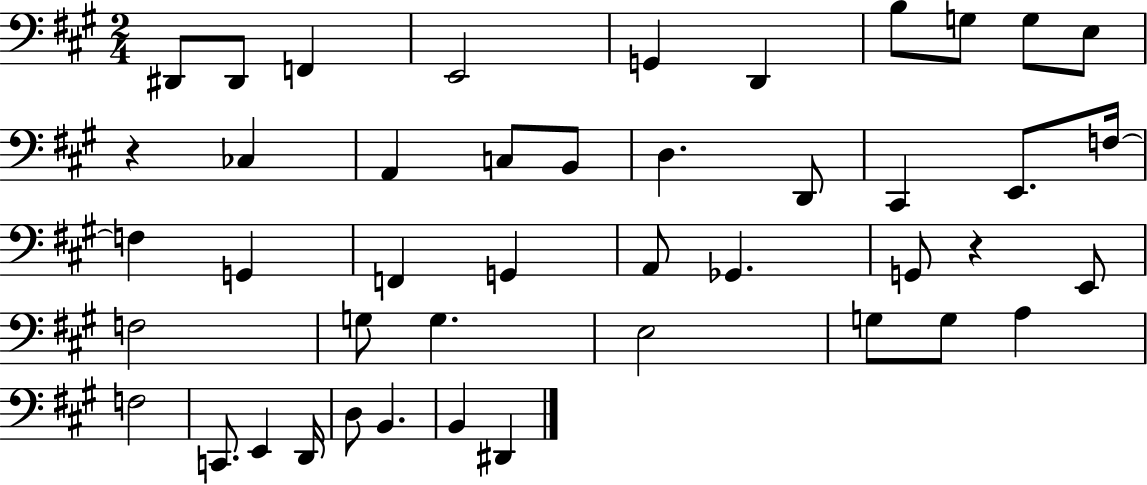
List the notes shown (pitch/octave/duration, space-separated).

D#2/e D#2/e F2/q E2/h G2/q D2/q B3/e G3/e G3/e E3/e R/q Cb3/q A2/q C3/e B2/e D3/q. D2/e C#2/q E2/e. F3/s F3/q G2/q F2/q G2/q A2/e Gb2/q. G2/e R/q E2/e F3/h G3/e G3/q. E3/h G3/e G3/e A3/q F3/h C2/e. E2/q D2/s D3/e B2/q. B2/q D#2/q